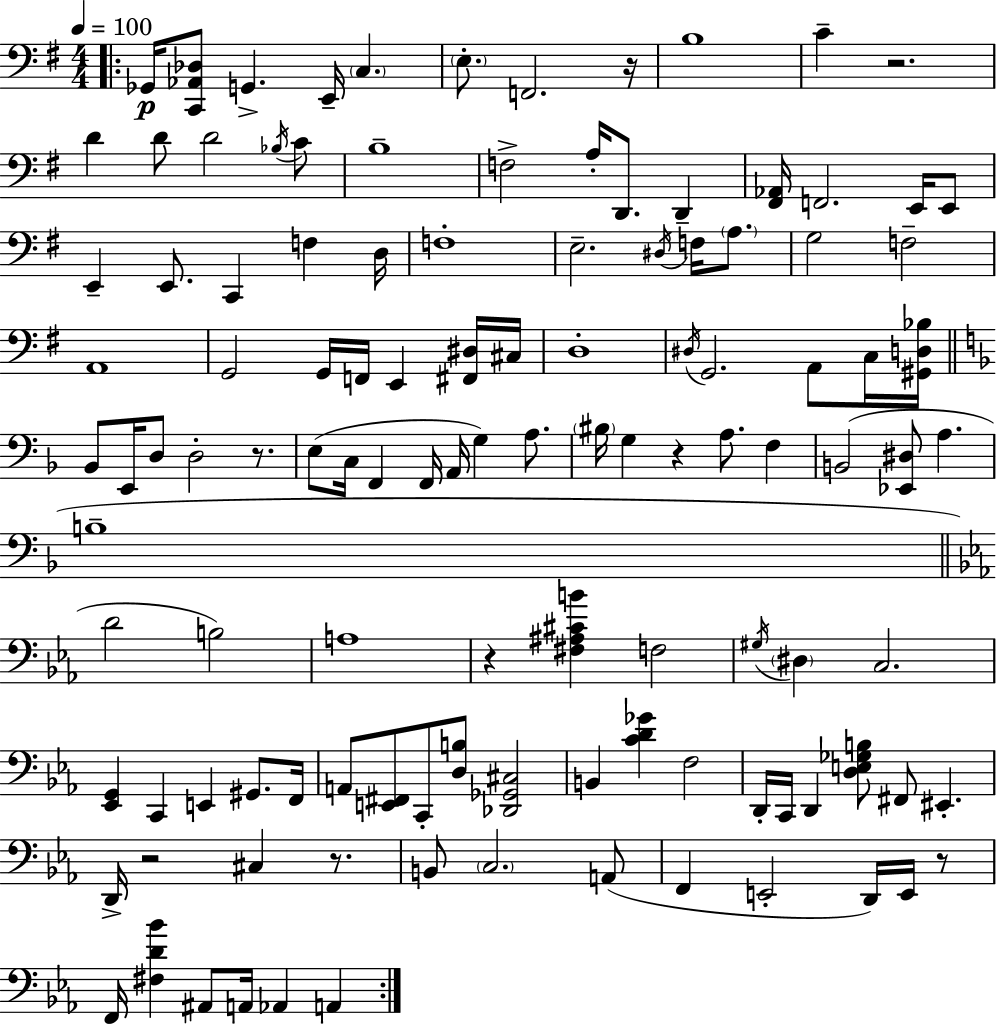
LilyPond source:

{
  \clef bass
  \numericTimeSignature
  \time 4/4
  \key g \major
  \tempo 4 = 100
  \repeat volta 2 { \bar ".|:" ges,16\p <c, aes, des>8 g,4.-> e,16-- \parenthesize c4. | \parenthesize e8.-. f,2. r16 | b1 | c'4-- r2. | \break d'4 d'8 d'2 \acciaccatura { bes16 } c'8 | b1-- | f2-> a16-. d,8. d,4-- | <fis, aes,>16 f,2. e,16 e,8 | \break e,4-- e,8. c,4 f4 d16 | f1-. | e2.-- \acciaccatura { dis16 } f16 \parenthesize a8. | g2 f2-- | \break a,1 | g,2 g,16 f,16 e,4 <fis, dis>16 cis16 | d1-. | \acciaccatura { dis16 } g,2. a,8 c16 <gis, d bes>16 | \break \bar "||" \break \key f \major bes,8 e,16 d8 d2-. r8. | e8( c16 f,4 f,16 a,16 g4) a8. | \parenthesize bis16 g4 r4 a8. f4 | b,2( <ees, dis>8 a4. | \break b1-- | \bar "||" \break \key ees \major d'2 b2) | a1 | r4 <fis ais cis' b'>4 f2 | \acciaccatura { gis16 } \parenthesize dis4 c2. | \break <ees, g,>4 c,4 e,4 gis,8. f,16 | a,8 <e, fis,>8 c,8-. <d b>8 <des, ges, cis>2 | b,4 <c' d' ges'>4 f2 | d,16-. c,16 d,4 <d e ges b>8 fis,8 eis,4.-. | \break d,16-> r2 cis4 r8. | b,8 \parenthesize c2. a,8( | f,4 e,2-. d,16) e,16 r8 | f,16 <fis d' bes'>4 ais,8 a,16 aes,4 a,4 | \break }
}